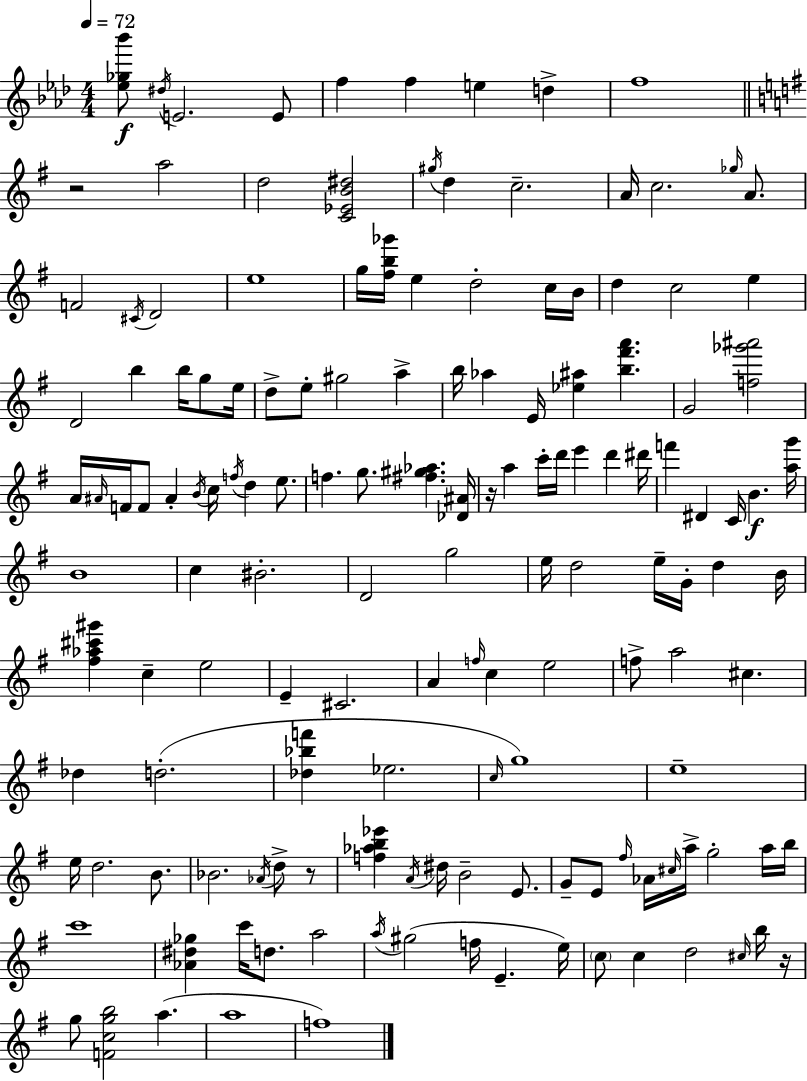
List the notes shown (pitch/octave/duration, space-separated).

[Eb5,Gb5,Bb6]/e {D#5/s} E4/h. E4/e F5/q F5/q E5/q D5/q F5/w R/h A5/h D5/h [C4,Eb4,B4,D#5]/h {G#5/s} D5/q C5/h. A4/s C5/h. {Gb5/s} A4/e. F4/h {C#4/s} D4/h E5/w G5/s [F#5,B5,Gb6]/s E5/q D5/h C5/s B4/s D5/q C5/h E5/q D4/h B5/q B5/s G5/e E5/s D5/e E5/e G#5/h A5/q B5/s Ab5/q E4/s [Eb5,A#5]/q [B5,F#6,A6]/q. G4/h [F5,Gb6,A#6]/h A4/s {A#4/s} F4/s F4/e A#4/q {B4/s} C5/s {F5/s} D5/q E5/e. F5/q. G5/e. [F#5,G#5,Ab5]/q. [Db4,A#4]/s R/s A5/q C6/s D6/s E6/q D6/q D#6/s F6/q D#4/q C4/s B4/q. [A5,G6]/s B4/w C5/q B#4/h. D4/h G5/h E5/s D5/h E5/s G4/s D5/q B4/s [F#5,Ab5,C#6,G#6]/q C5/q E5/h E4/q C#4/h. A4/q {F5/s} C5/q E5/h F5/e A5/h C#5/q. Db5/q D5/h. [Db5,Bb5,F6]/q Eb5/h. {C5/s} G5/w E5/w E5/s D5/h. B4/e. Bb4/h. {Ab4/s} D5/e R/e [F5,Ab5,B5,Eb6]/q {A4/s} D#5/s B4/h E4/e. G4/e E4/e {F#5/s} Ab4/s {C#5/s} A5/s G5/h A5/s B5/s C6/w [Ab4,D#5,Gb5]/q C6/s D5/e. A5/h {A5/s} G#5/h F5/s E4/q. E5/s C5/e C5/q D5/h {C#5/s} B5/s R/s G5/e [F4,C5,G5,B5]/h A5/q. A5/w F5/w